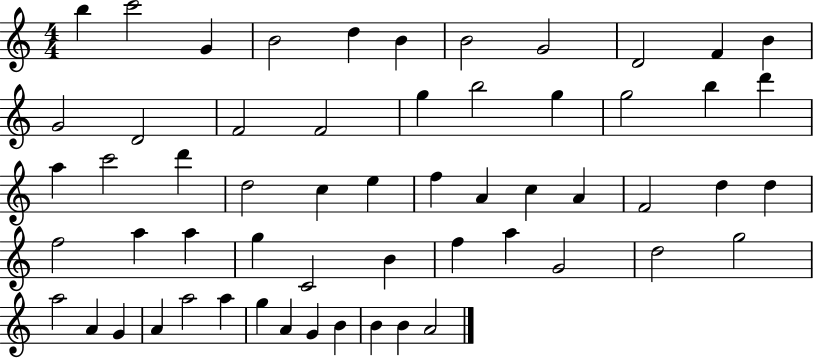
B5/q C6/h G4/q B4/h D5/q B4/q B4/h G4/h D4/h F4/q B4/q G4/h D4/h F4/h F4/h G5/q B5/h G5/q G5/h B5/q D6/q A5/q C6/h D6/q D5/h C5/q E5/q F5/q A4/q C5/q A4/q F4/h D5/q D5/q F5/h A5/q A5/q G5/q C4/h B4/q F5/q A5/q G4/h D5/h G5/h A5/h A4/q G4/q A4/q A5/h A5/q G5/q A4/q G4/q B4/q B4/q B4/q A4/h